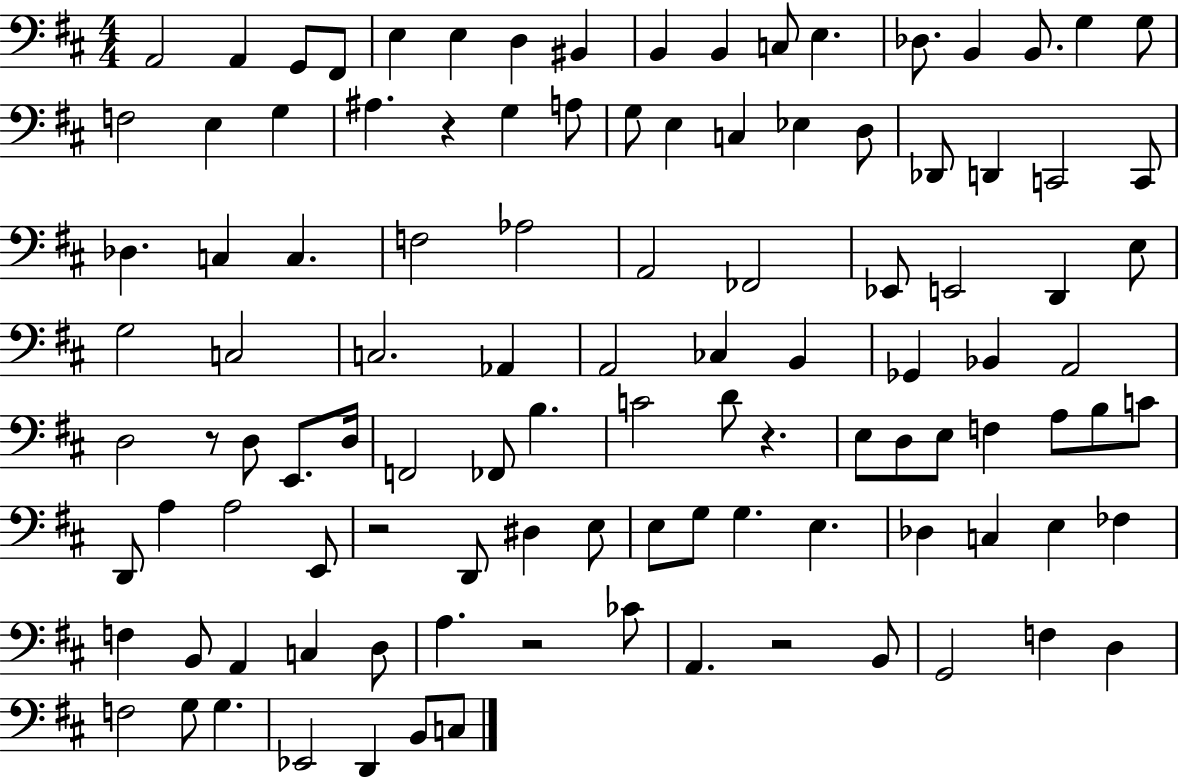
X:1
T:
M:4/4
L:1/8
K:D clef=bass
A,,4 A,,2 G,, F,, | E,2 E,2 D,2 ^B,,2 | B,,2 B,,2 =C, E,3 | _D,3/2 B,,2 B,,3/2 G,2 G, |
=F,4 E,2 G,2 | ^A,3 z2 G,2 =A, | G, E,2 =C,2 _E,2 D, | _D,, =D,,2 =C,,4 =C,, |
_D,3 =C,2 =C,3 | =F,4 _A,4 | A,,4 _F,,4 | _E,, =E,,4 D,,2 =E, |
G,4 =C,4 | =C,6 _A,,2 | A,,4 _C,2 B,,2 | _G,,2 _B,,2 A,,4 |
D,4 z D, E,,3/2 D,/2 | =F,,4 _F,, B,3 | =C4 D z3 | E, D, E, =F,2 A, B, =C |
D,, A,2 A,4 E,, | z4 D,, ^D,2 E, | E, G, G,3 E,3 | _D,2 =C,2 E,2 _F,2 |
=F,2 B,, A,,2 =C,2 D, | A,3 z4 _C | A,,3 z4 B,, | G,,4 =F,2 D,2 |
=F,4 G, G,3 | _E,,4 D,,2 B,, =C, |]